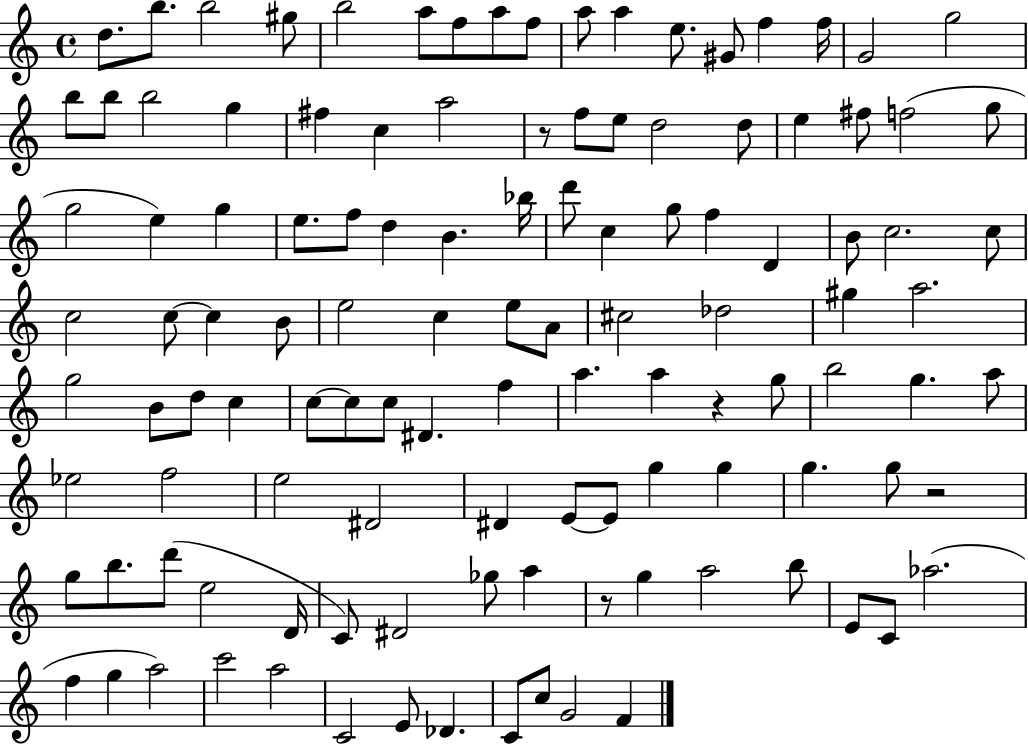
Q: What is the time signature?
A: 4/4